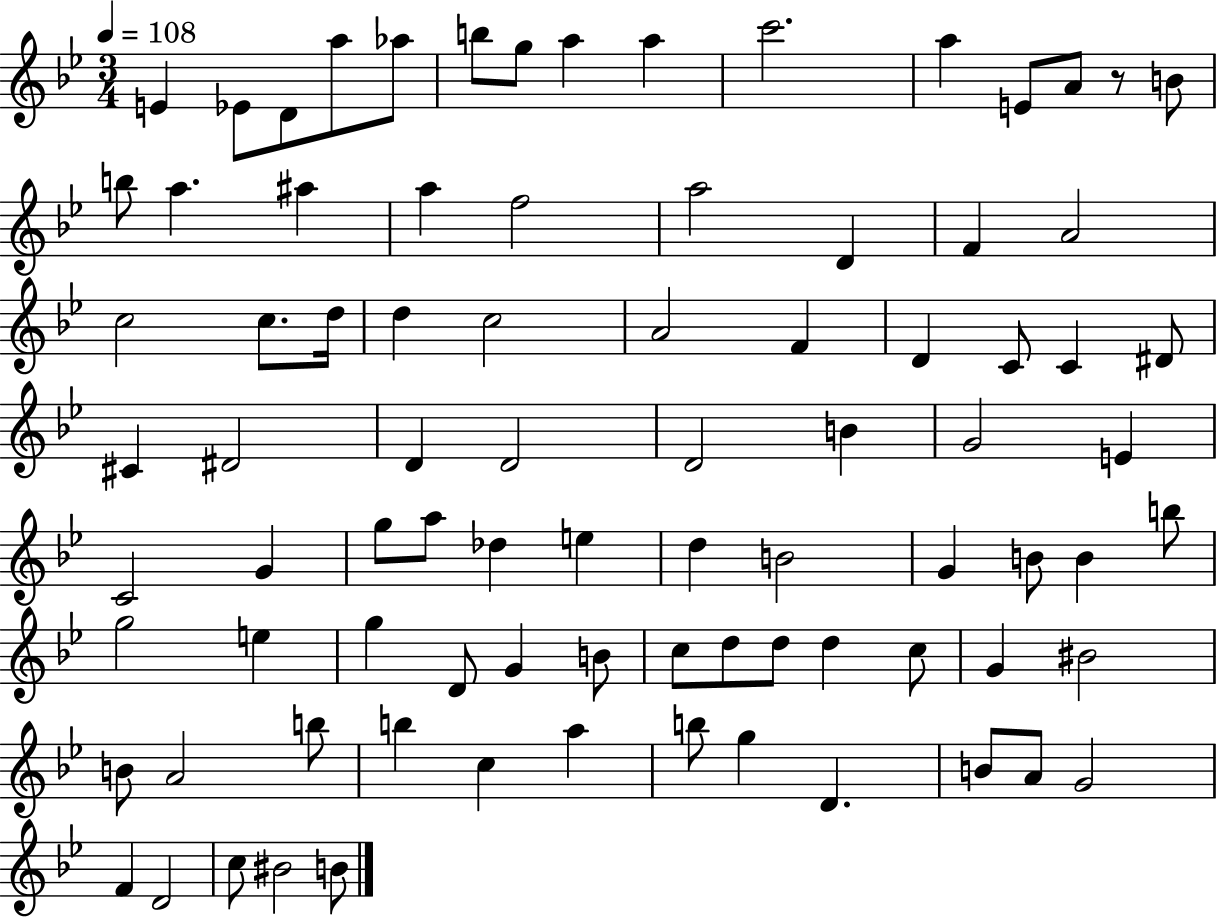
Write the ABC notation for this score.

X:1
T:
M:3/4
L:1/8
Q:1/4=108
K:Bb
=E2 _E D a _a | =b g a2 a2 | c'6 | a2 =E A z =B |
=b a3 ^a2 | a2 f4 | a4 D2 | F2 A4 |
c4 c3/2 d/2 | d2 c4 | A4 F2 | D2 C C2 ^D |
^C2 ^D4 | D2 D4 | D4 =B2 | G4 =E2 |
C4 G2 | g a _d2 =e2 | d2 =B4 | G2 =B =B2 =b |
g4 =e2 | g2 D G2 =B | c d d d2 c | G2 ^B4 |
=B A4 =b | =b2 c2 a2 | =b g2 D3 | =B A G4 |
F2 D4 | c ^B4 =B |]